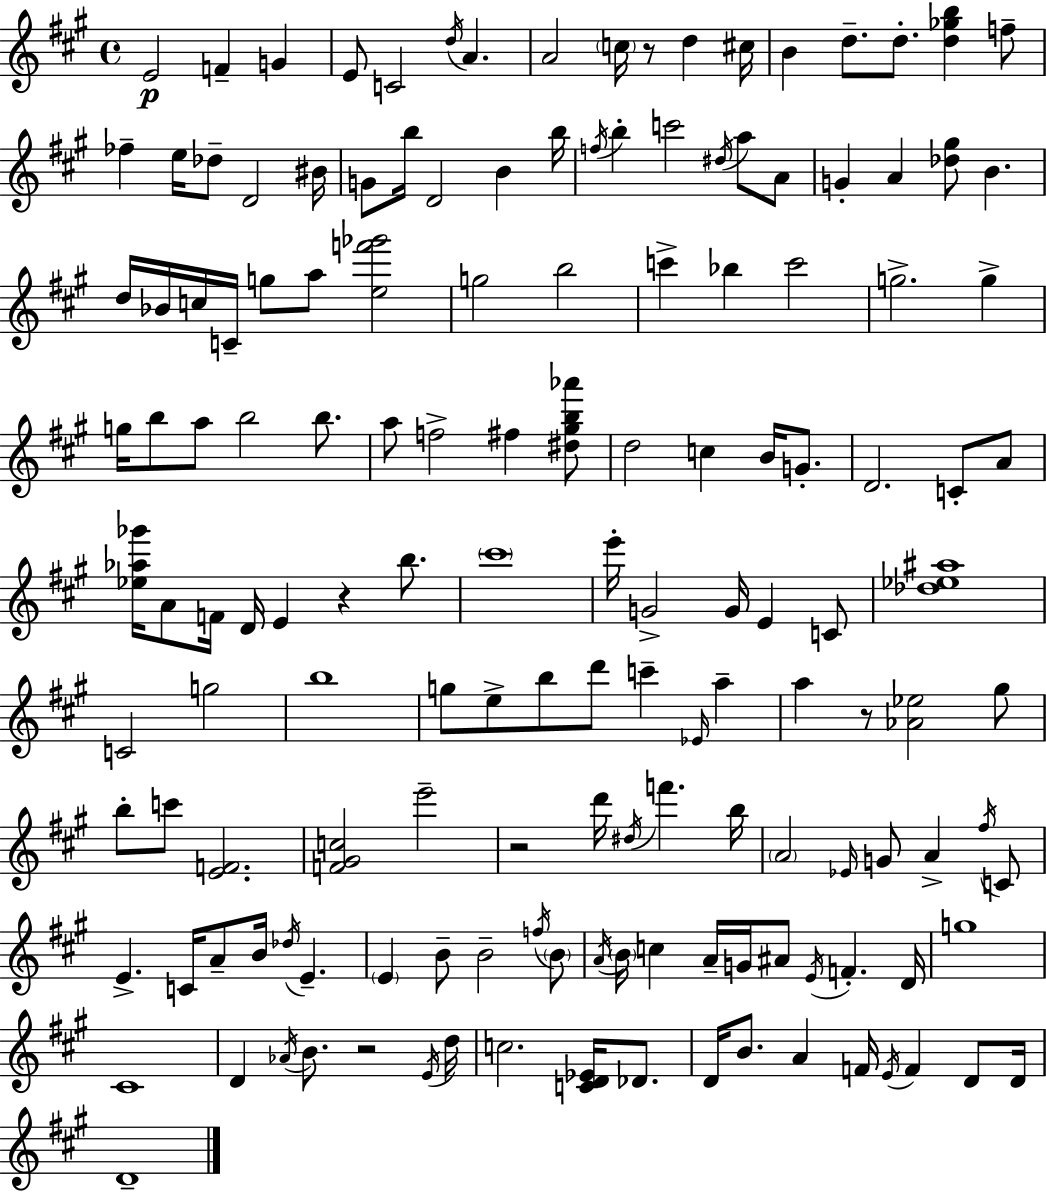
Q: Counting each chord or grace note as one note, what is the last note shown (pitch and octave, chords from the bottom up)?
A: D4